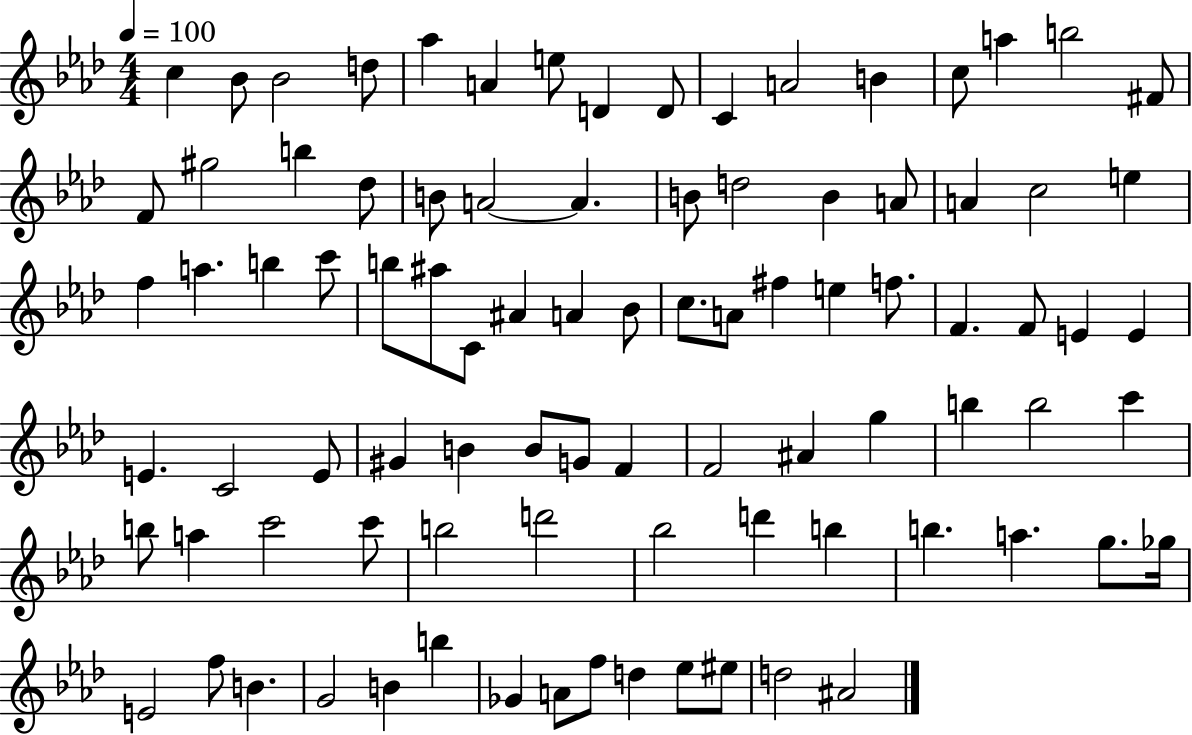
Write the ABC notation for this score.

X:1
T:
M:4/4
L:1/8
Q:1/4=100
K:Ab
c2 B B4 =d | a2 =A2 =e =D2 =D | C2 =A4 =B2 | c =a2 =b4 ^F |
F ^g4 =b2 d | =B =A4- =A3 | =B =d4 =B2 =A | =A2 c4 =e2 |
f2 =a3 =b2 c' | =b ^a C ^A2 =A2 _B | c3/2 =A ^f2 =e2 =f3/2 | F3 F =E2 =E2 |
=E3 C4 =E | ^G2 =B2 =B =G F2 | F4 ^A2 g2 | =b2 =b4 c'2 |
=b =a2 c'4 c' | =b4 =d'4 | b4 =d'2 =b2 | =b3 =a3 g3/2 _g/2 |
=E4 f =B3 | G4 =B2 =b2 | _G2 =A f =d2 e ^e | =d4 ^A4 |]